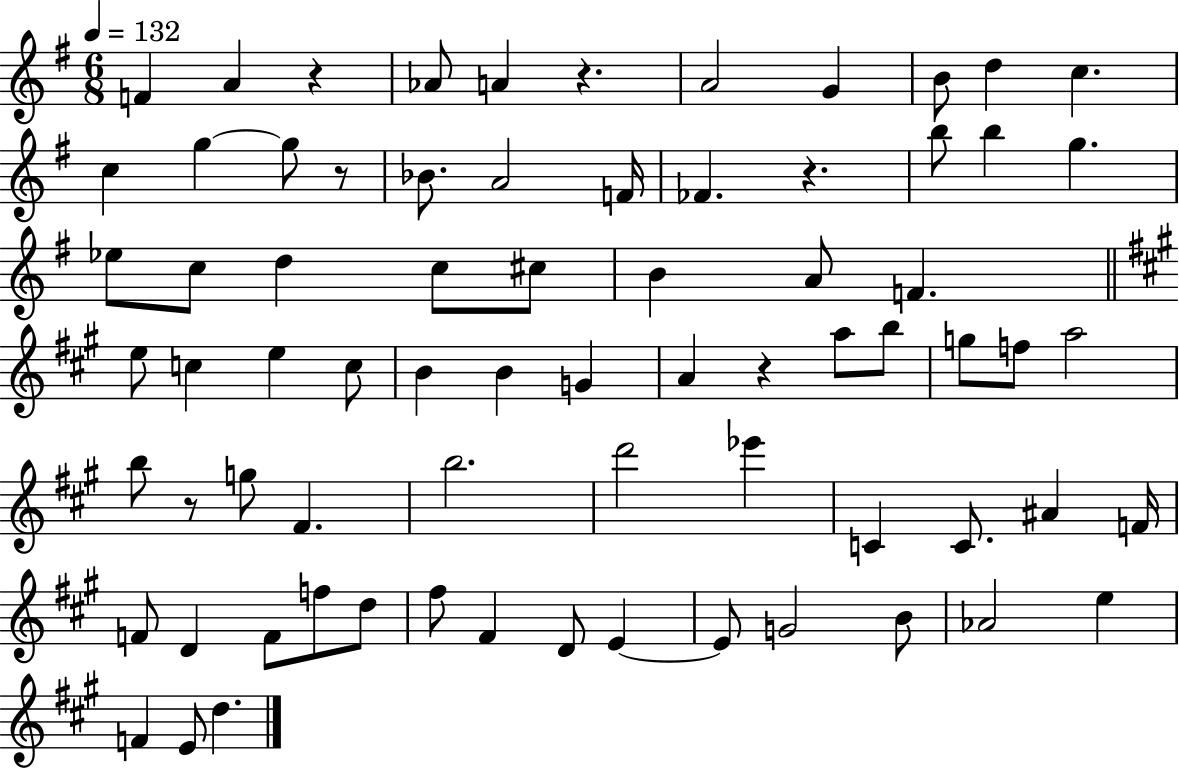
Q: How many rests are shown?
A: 6